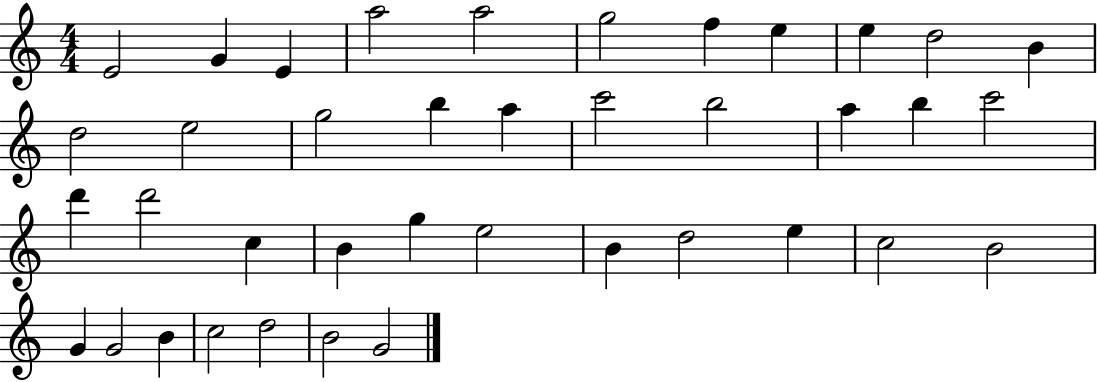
{
  \clef treble
  \numericTimeSignature
  \time 4/4
  \key c \major
  e'2 g'4 e'4 | a''2 a''2 | g''2 f''4 e''4 | e''4 d''2 b'4 | \break d''2 e''2 | g''2 b''4 a''4 | c'''2 b''2 | a''4 b''4 c'''2 | \break d'''4 d'''2 c''4 | b'4 g''4 e''2 | b'4 d''2 e''4 | c''2 b'2 | \break g'4 g'2 b'4 | c''2 d''2 | b'2 g'2 | \bar "|."
}